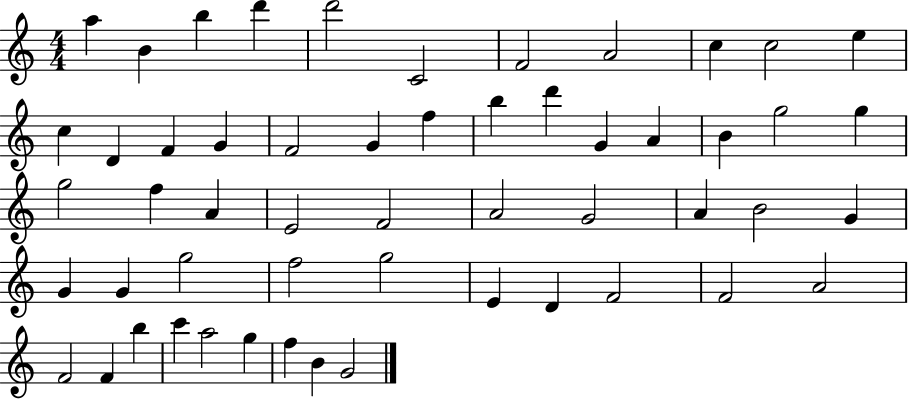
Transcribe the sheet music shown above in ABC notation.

X:1
T:
M:4/4
L:1/8
K:C
a2 B2 b2 d'2 | d'4 C4 | F4 A4 | c2 c4 e2 |
c2 D2 F2 G2 | F4 G2 f2 | b2 d'2 G2 A2 | B2 g4 g2 |
g4 f2 A2 | E4 F4 | A4 G4 | A2 B4 G2 |
G2 G2 g4 | f4 g4 | E2 D2 F4 | F4 A4 |
F4 F2 b2 | c'2 a4 g2 | f2 B2 G4 |]